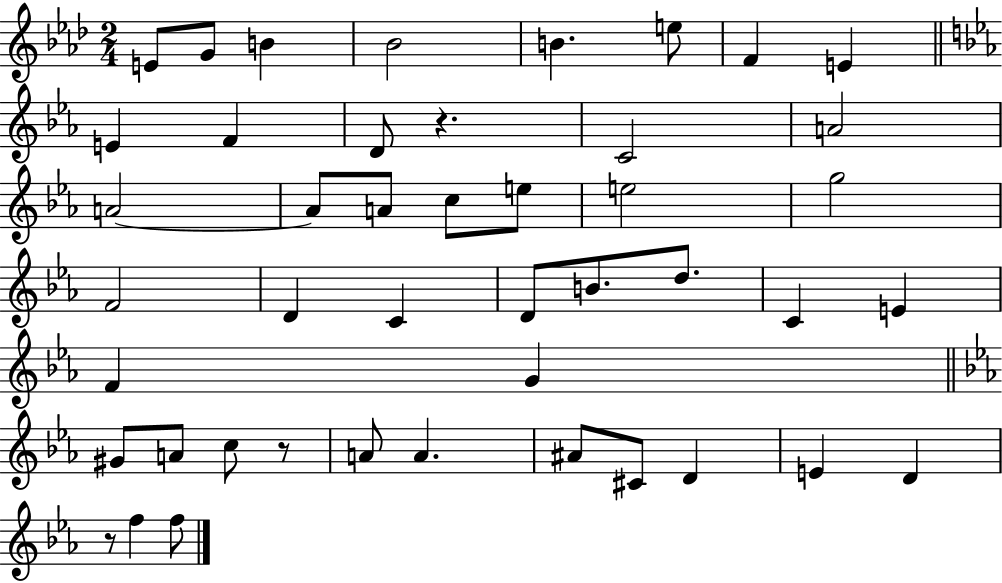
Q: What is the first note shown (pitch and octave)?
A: E4